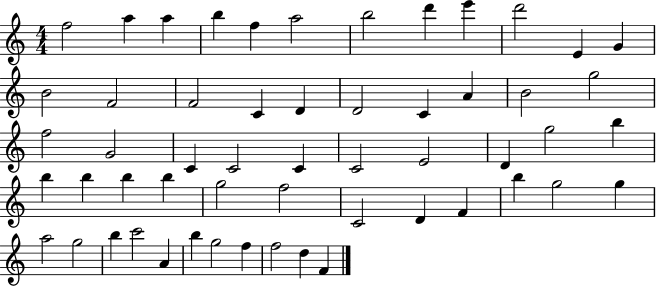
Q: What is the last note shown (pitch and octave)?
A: F4